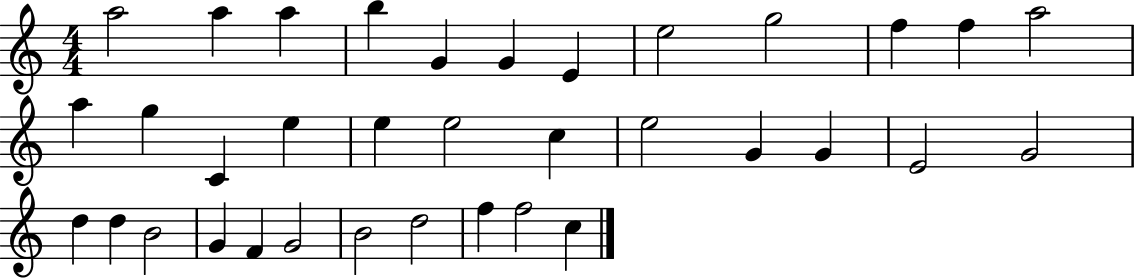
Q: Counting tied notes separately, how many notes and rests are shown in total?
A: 35